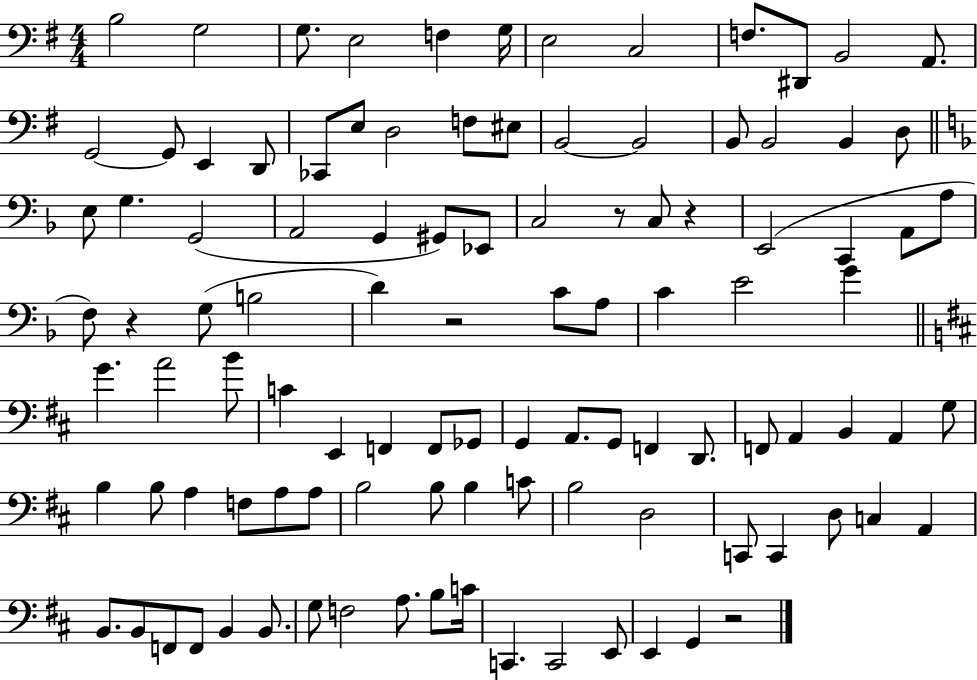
{
  \clef bass
  \numericTimeSignature
  \time 4/4
  \key g \major
  b2 g2 | g8. e2 f4 g16 | e2 c2 | f8. dis,8 b,2 a,8. | \break g,2~ g,8 e,4 d,8 | ces,8 e8 d2 f8 eis8 | b,2~ b,2 | b,8 b,2 b,4 d8 | \break \bar "||" \break \key f \major e8 g4. g,2( | a,2 g,4 gis,8) ees,8 | c2 r8 c8 r4 | e,2( c,4 a,8 a8 | \break f8) r4 g8( b2 | d'4) r2 c'8 a8 | c'4 e'2 g'4 | \bar "||" \break \key b \minor g'4. a'2 b'8 | c'4 e,4 f,4 f,8 ges,8 | g,4 a,8. g,8 f,4 d,8. | f,8 a,4 b,4 a,4 g8 | \break b4 b8 a4 f8 a8 a8 | b2 b8 b4 c'8 | b2 d2 | c,8 c,4 d8 c4 a,4 | \break b,8. b,8 f,8 f,8 b,4 b,8. | g8 f2 a8. b8 c'16 | c,4. c,2 e,8 | e,4 g,4 r2 | \break \bar "|."
}